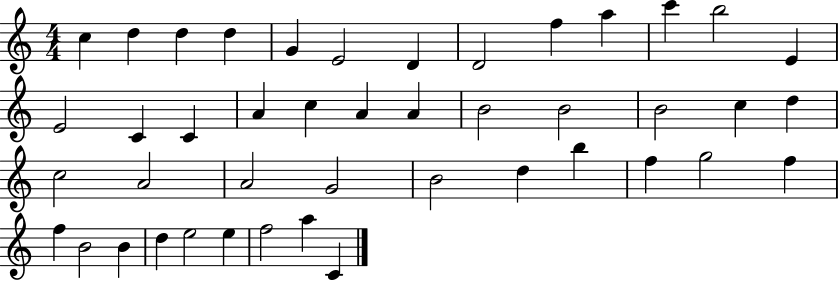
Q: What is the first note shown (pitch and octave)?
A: C5